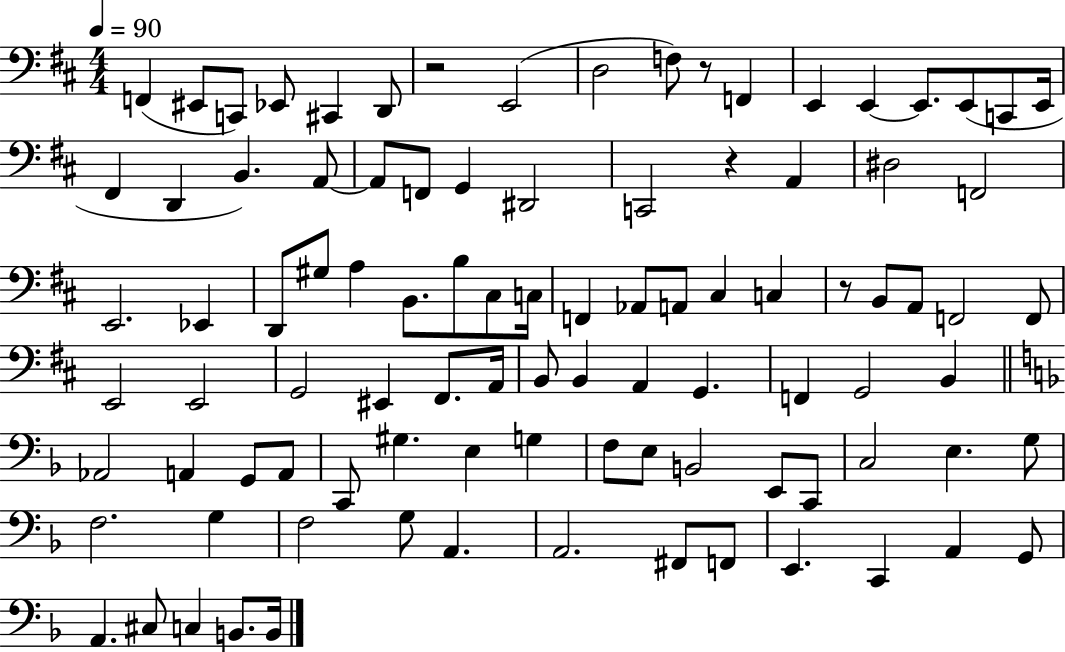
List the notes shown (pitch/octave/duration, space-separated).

F2/q E#2/e C2/e Eb2/e C#2/q D2/e R/h E2/h D3/h F3/e R/e F2/q E2/q E2/q E2/e. E2/e C2/e E2/s F#2/q D2/q B2/q. A2/e A2/e F2/e G2/q D#2/h C2/h R/q A2/q D#3/h F2/h E2/h. Eb2/q D2/e G#3/e A3/q B2/e. B3/e C#3/e C3/s F2/q Ab2/e A2/e C#3/q C3/q R/e B2/e A2/e F2/h F2/e E2/h E2/h G2/h E#2/q F#2/e. A2/s B2/e B2/q A2/q G2/q. F2/q G2/h B2/q Ab2/h A2/q G2/e A2/e C2/e G#3/q. E3/q G3/q F3/e E3/e B2/h E2/e C2/e C3/h E3/q. G3/e F3/h. G3/q F3/h G3/e A2/q. A2/h. F#2/e F2/e E2/q. C2/q A2/q G2/e A2/q. C#3/e C3/q B2/e. B2/s